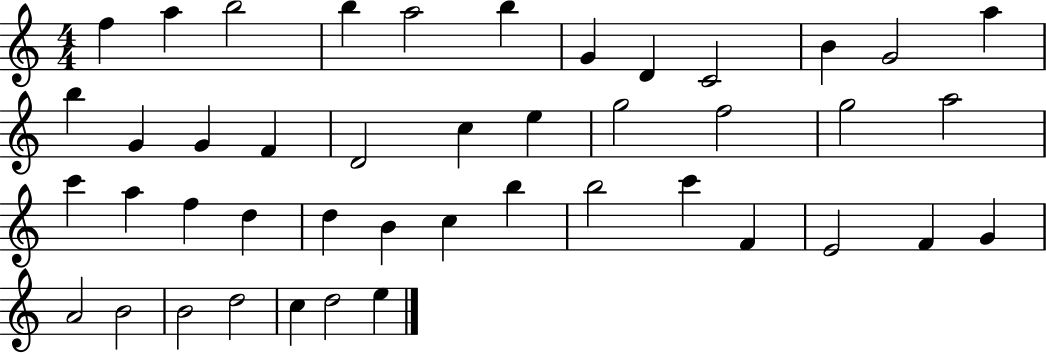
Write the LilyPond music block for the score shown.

{
  \clef treble
  \numericTimeSignature
  \time 4/4
  \key c \major
  f''4 a''4 b''2 | b''4 a''2 b''4 | g'4 d'4 c'2 | b'4 g'2 a''4 | \break b''4 g'4 g'4 f'4 | d'2 c''4 e''4 | g''2 f''2 | g''2 a''2 | \break c'''4 a''4 f''4 d''4 | d''4 b'4 c''4 b''4 | b''2 c'''4 f'4 | e'2 f'4 g'4 | \break a'2 b'2 | b'2 d''2 | c''4 d''2 e''4 | \bar "|."
}